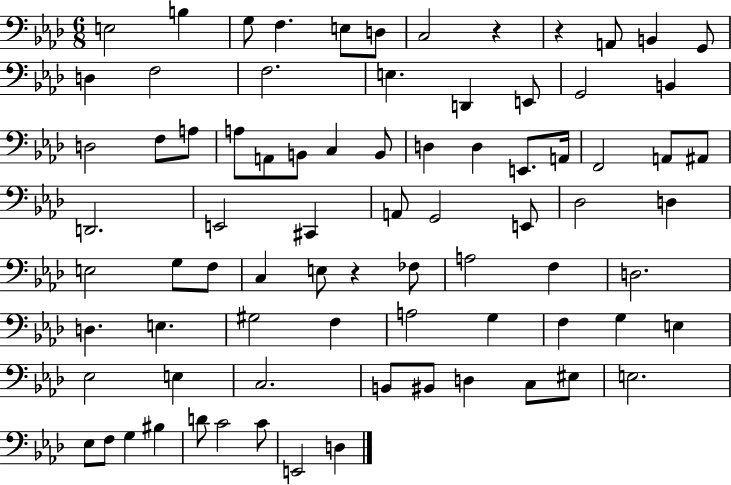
X:1
T:
M:6/8
L:1/8
K:Ab clef=bass
=E,4 =B,2 | G, F,3 =E, =D, | C,4 z2 | z2 =A,, =B,,2 G,, |
=D,2 F,4 | F,6 | =E,3 =D,,2 =E,, | G,,4 =B,,2 |
=D,4 F, =A, | =A, =A,, =B,, C,2 =B,, | =D,2 =D,2 =E,,3/2 =A,,/2 | F,,4 =A,, ^A,, |
=D,,6 | =E,,4 ^C,,2 | =A,, G,,4 =E,, | D,4 =D,2 |
=E,4 G, F, | C,2 =E, z2 _F, | =A,4 F,2 | =D,6 |
=D,3 =E,3 | ^G,4 F,2 | =A,4 G,2 | F,2 G,2 =E,2 |
E,4 =E,2 | C,6 | =B,, ^B,, =D,2 C, ^E, | =E,6 |
E, F, G,2 ^B,2 | =D C4 C | =E,,4 =D,2 |]